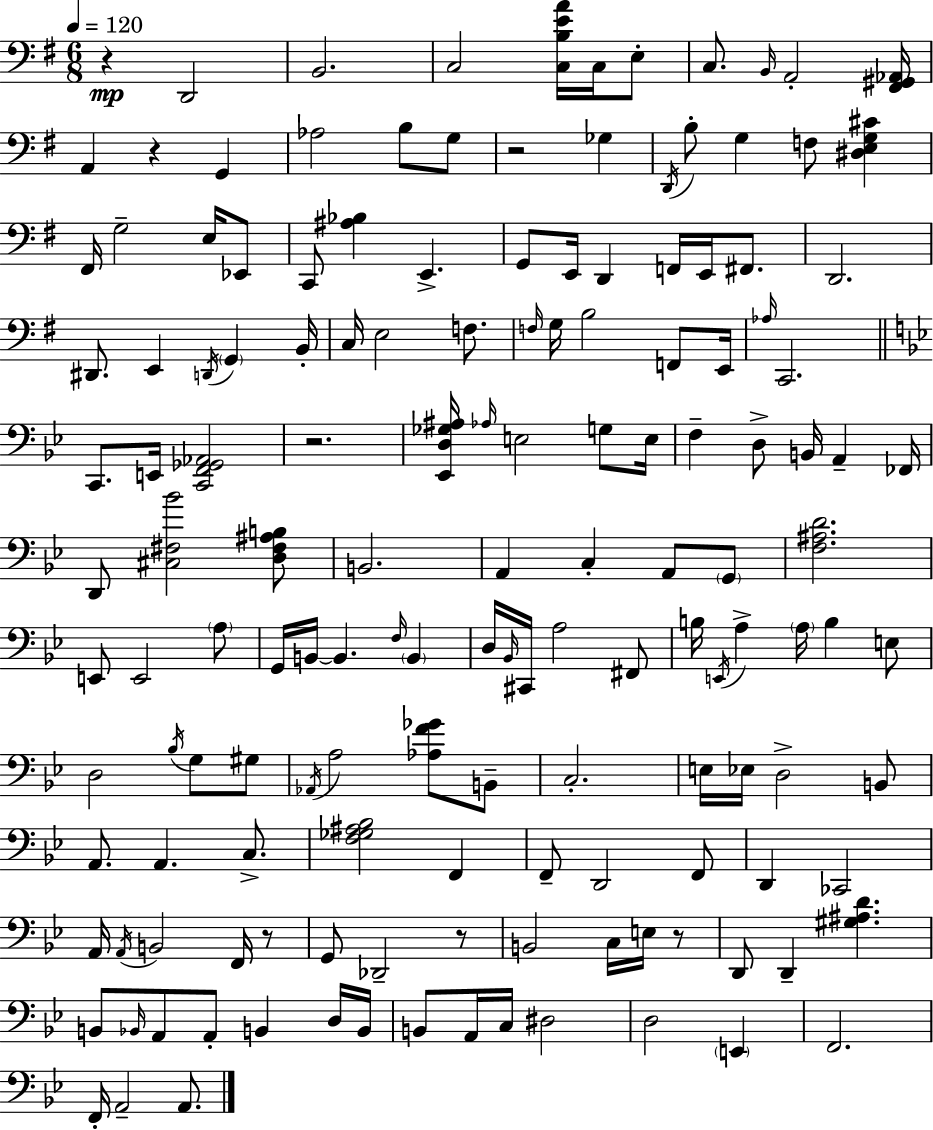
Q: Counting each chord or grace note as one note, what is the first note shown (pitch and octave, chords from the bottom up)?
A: D2